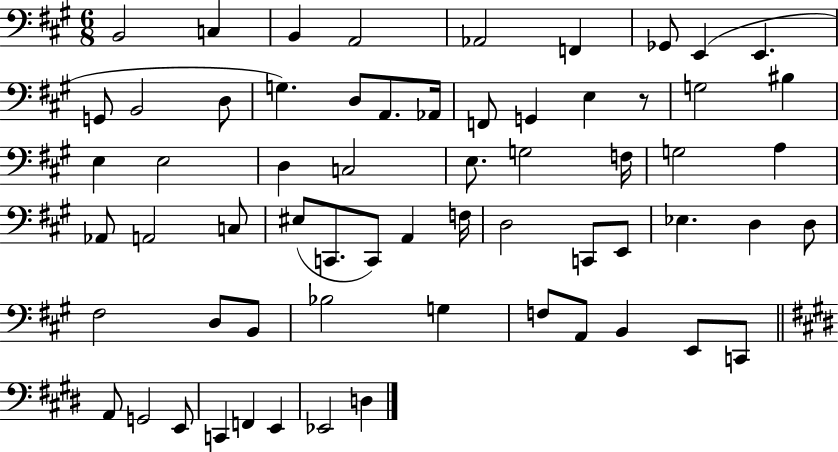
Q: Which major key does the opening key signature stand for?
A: A major